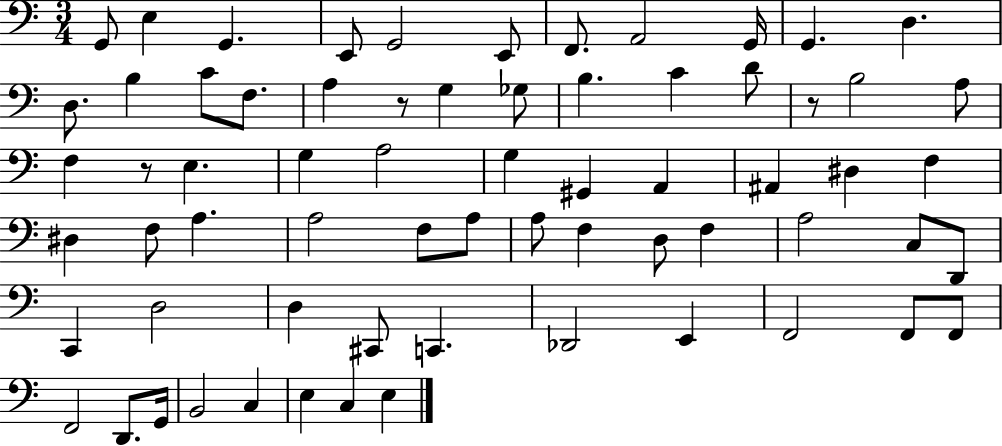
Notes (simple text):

G2/e E3/q G2/q. E2/e G2/h E2/e F2/e. A2/h G2/s G2/q. D3/q. D3/e. B3/q C4/e F3/e. A3/q R/e G3/q Gb3/e B3/q. C4/q D4/e R/e B3/h A3/e F3/q R/e E3/q. G3/q A3/h G3/q G#2/q A2/q A#2/q D#3/q F3/q D#3/q F3/e A3/q. A3/h F3/e A3/e A3/e F3/q D3/e F3/q A3/h C3/e D2/e C2/q D3/h D3/q C#2/e C2/q. Db2/h E2/q F2/h F2/e F2/e F2/h D2/e. G2/s B2/h C3/q E3/q C3/q E3/q